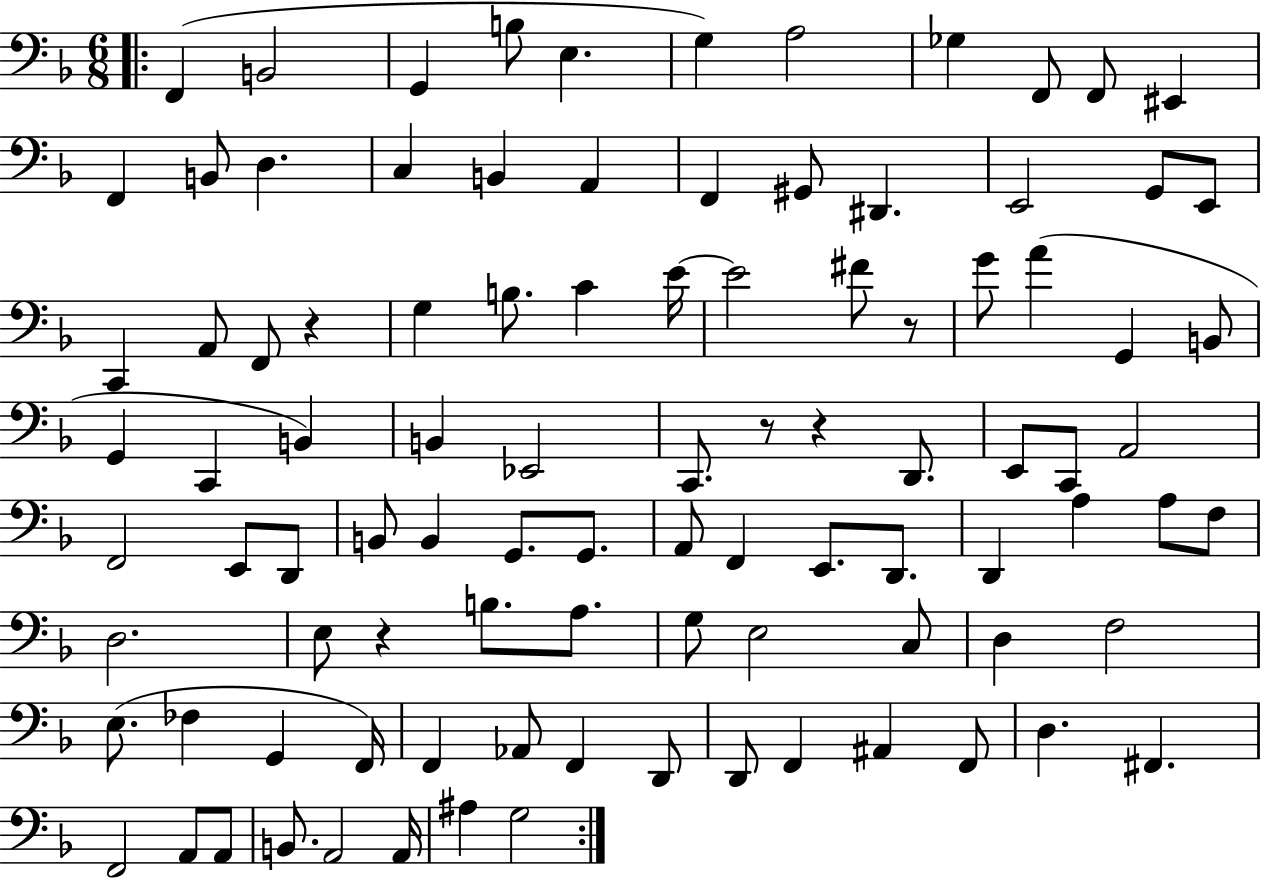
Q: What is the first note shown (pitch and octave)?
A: F2